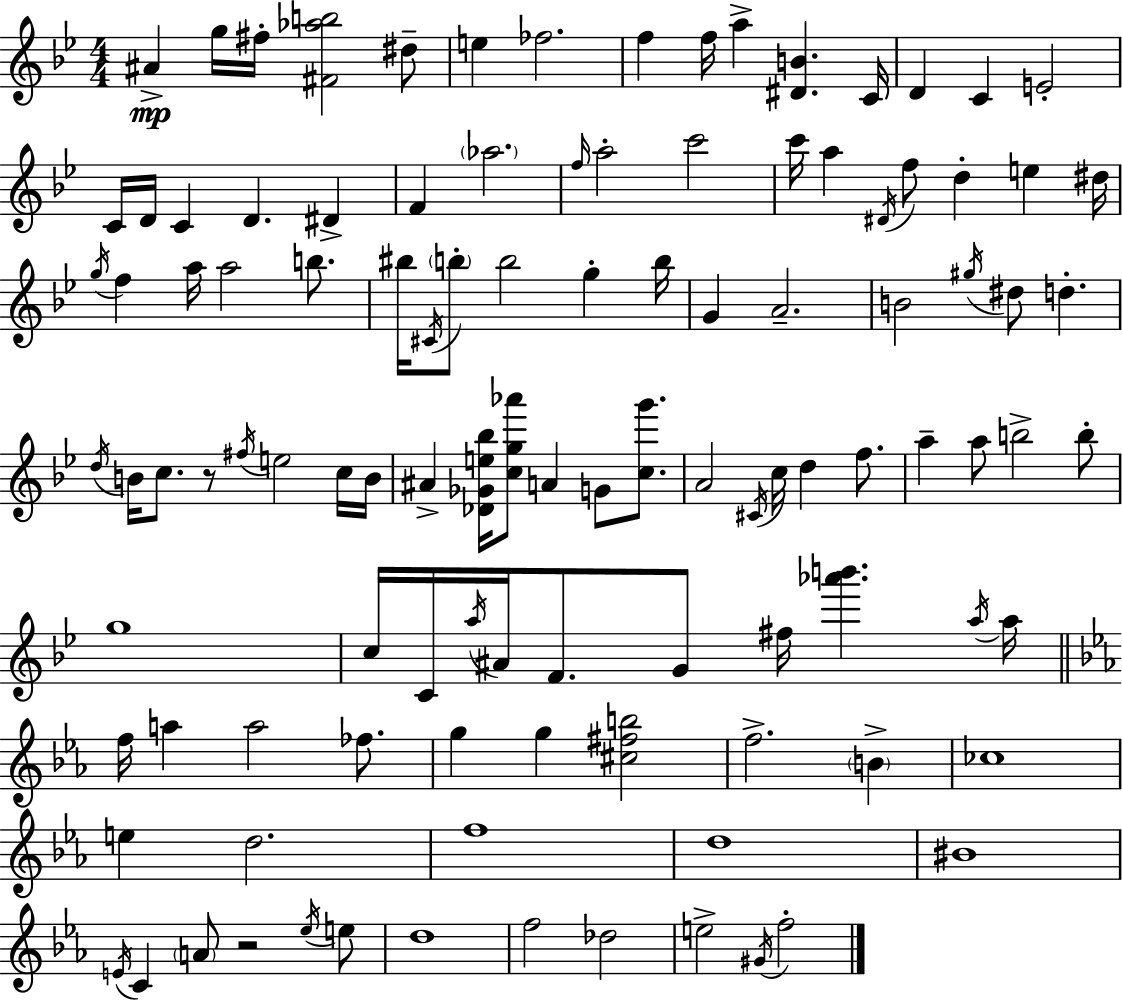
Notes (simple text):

A#4/q G5/s F#5/s [F#4,Ab5,B5]/h D#5/e E5/q Fb5/h. F5/q F5/s A5/q [D#4,B4]/q. C4/s D4/q C4/q E4/h C4/s D4/s C4/q D4/q. D#4/q F4/q Ab5/h. {F5/s} A5/h C6/h C6/s A5/q {D#4/s} F5/e D5/q E5/q D#5/s {G5/s} F5/q A5/s A5/h B5/e. B#5/s {C#4/s} B5/e B5/h G5/q B5/s G4/q A4/h. B4/h {G#5/s} D#5/e D5/q. {D5/s} B4/s C5/e. R/e {F#5/s} E5/h C5/s B4/s A#4/q [Db4,Gb4,E5,Bb5]/s [C5,G5,Ab6]/e A4/q G4/e [C5,G6]/e. A4/h {C#4/s} C5/s D5/q F5/e. A5/q A5/e B5/h B5/e G5/w C5/s C4/s {A5/s} A#4/s F4/e. G4/e F#5/s [Ab6,B6]/q. {A5/s} A5/s F5/s A5/q A5/h Fb5/e. G5/q G5/q [C#5,F#5,B5]/h F5/h. B4/q Cb5/w E5/q D5/h. F5/w D5/w B#4/w {E4/s} C4/q A4/e R/h {Eb5/s} E5/e D5/w F5/h Db5/h E5/h {G#4/s} F5/h